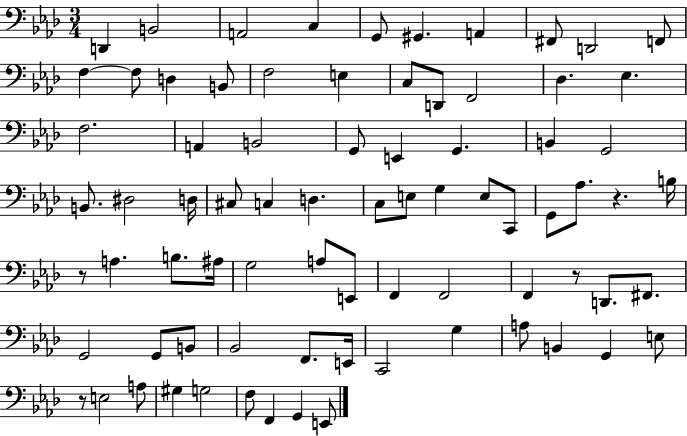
X:1
T:
M:3/4
L:1/8
K:Ab clef=bass
=D,,2 =B,,4 | =A,,4 C,2 | G,, ^G,,3 =A,,2 | ^F,, =D,,4 =F,, |
F,2- F, =D,2 =B,, | F,4 =E,2 | C, =D,, F,,4 | D,3 E,3 |
F,6 | =A,,2 =B,,4 | G,, =E,,2 G,,3 | =B,,2 G,,4 |
=B,,3/2 ^D,4 =D,/2 | ^C, =C,2 =D,3 | C, =E, G,2 =E, C,, | G,, A,3/2 z3 =B,/2 |
z =A,3 =B,3/2 ^A,/2 | G,4 =A, =E,, | F,,2 F,,4 | F,,2 z =D,,3/2 ^F,,3/2 |
G,,4 G,, =B,, | B,,4 F,,3/2 =E,,/2 | C,,4 G,2 | =A, =B,,2 G,,2 =E, |
z =E,4 =A, | ^G,2 =G,4 | F, F,,2 G,,2 =E,, |]